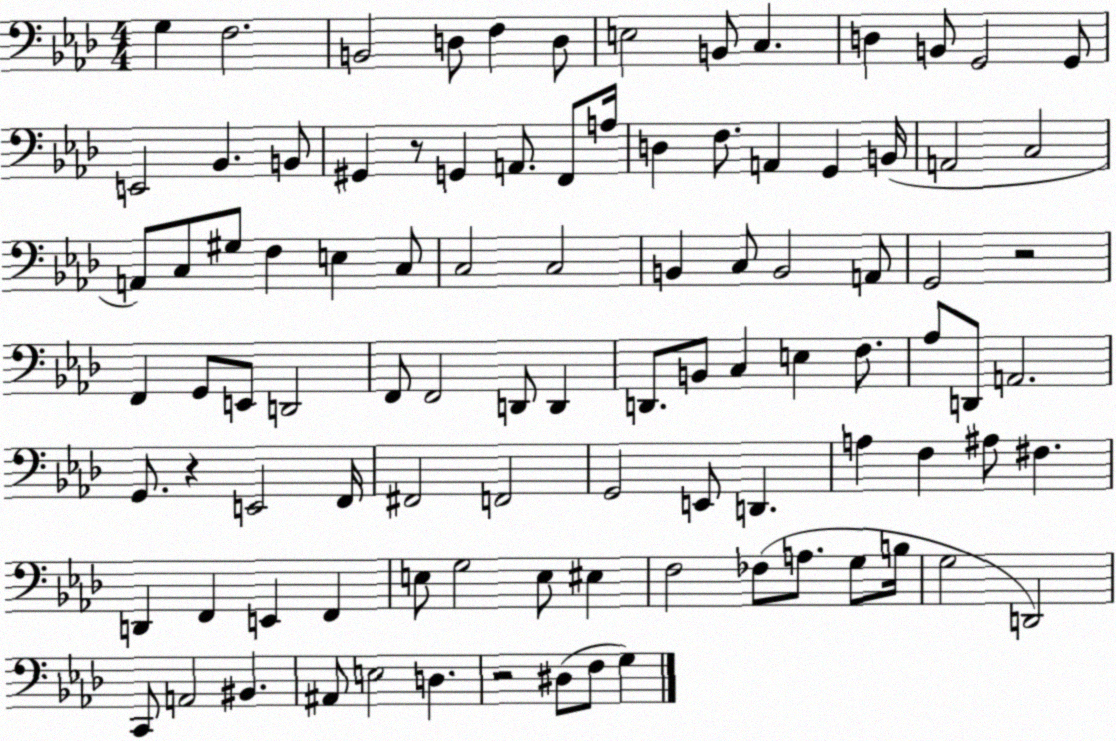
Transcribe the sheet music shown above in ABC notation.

X:1
T:
M:4/4
L:1/8
K:Ab clef=bass
G,2 F,6 | =B,,4 =D, F,2 =D, | =E,4 =B,, C,3 | =D,2 =B,, G,,4 G,, |
=E,,4 B,,3 =B,, | ^G,,2 z =G,,2 =A,,3/2 F,, =A,/2 | =D,2 F,3/2 =A,,2 G,,2 (=B,,/2 | =A,,4 C,4 |
=A,,) C, ^G, F,2 =E,2 C, | C,4 C,4 | =B,,2 C, =B,,4 =A,, | G,,4 z4 |
F,,2 G,, =E,, =D,,4 | F,, F,,4 =D,, =D,,2 | =D,,3/2 =B,, C,2 =E,2 F,3/2 | A, =D,, =A,,6 |
G,,3/2 z2 =E,,4 F,,/2 | ^F,,4 =F,,4 | G,,4 =E,, =D,,3 | =A,2 F,2 ^A, ^F,3 |
=D,,2 F,,2 =E,,2 F,,2 | =E, G,4 =E, ^E,2 | F,4 (_F, =A,3/2 G, =B,/2 | G,4 =D,,4) |
C,, =A,,4 ^B,,3 | ^A,, =E,4 =D,3 | z4 (^D, F, G,2) |]